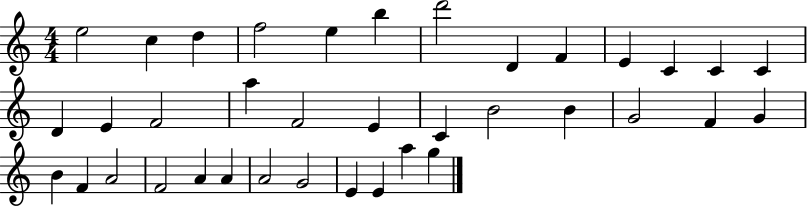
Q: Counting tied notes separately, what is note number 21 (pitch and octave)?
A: B4